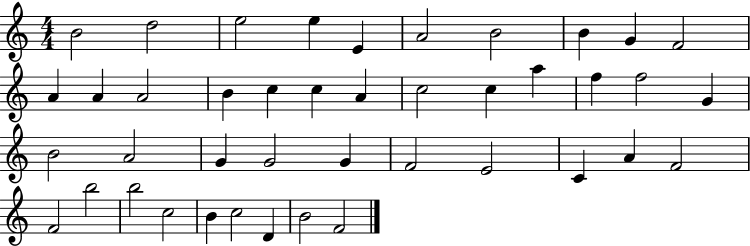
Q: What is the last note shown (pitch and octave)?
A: F4